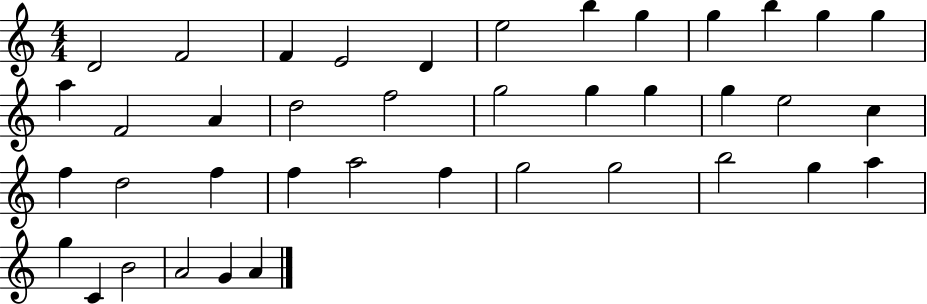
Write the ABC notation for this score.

X:1
T:
M:4/4
L:1/8
K:C
D4 F4 | F2 E4 D2 | e4 b2 g2 | g2 b2 g2 g2 |
a2 F4 A2 | d4 f4 | g4 g2 g2 | g2 e4 c2 |
f2 d4 f2 | f2 a4 f2 | g4 g4 | b4 g2 a2 |
g2 C2 B4 | A4 G2 A2 |]